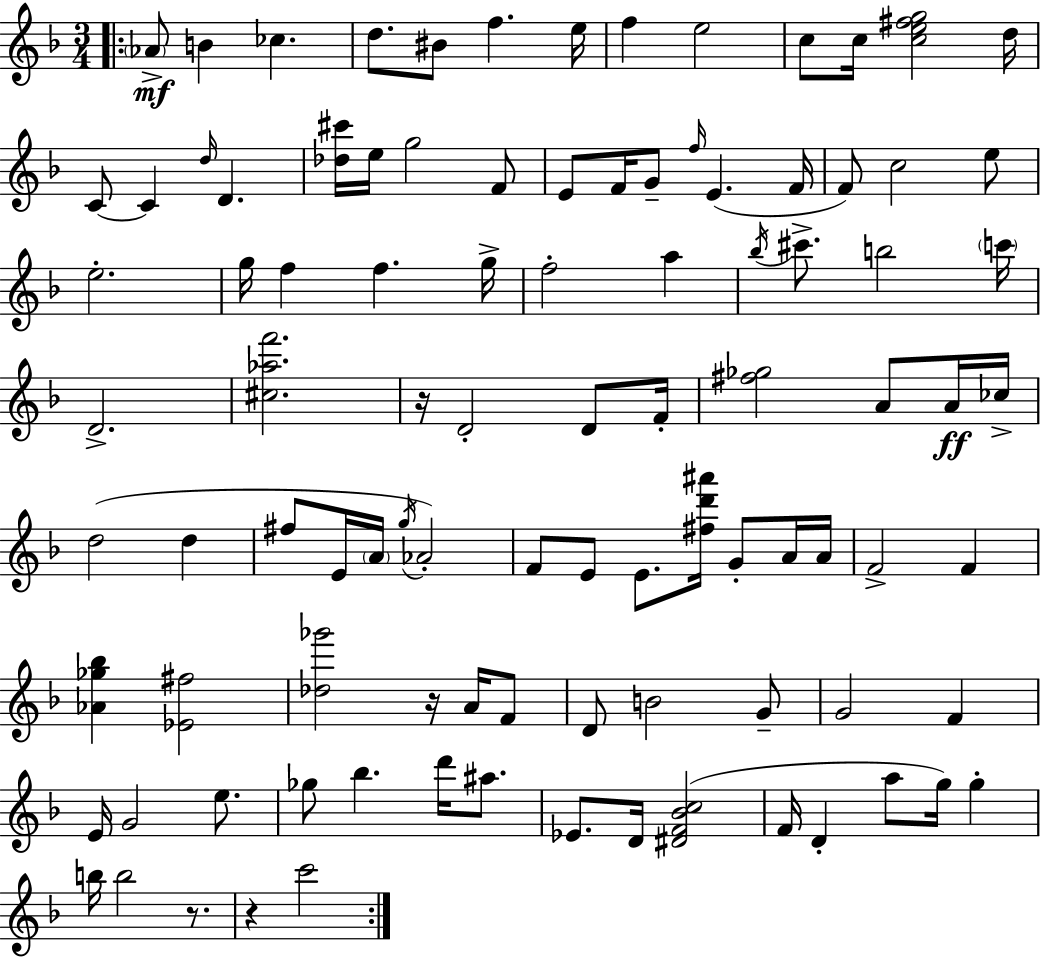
{
  \clef treble
  \numericTimeSignature
  \time 3/4
  \key f \major
  \repeat volta 2 { \bar ".|:" \parenthesize aes'8->\mf b'4 ces''4. | d''8. bis'8 f''4. e''16 | f''4 e''2 | c''8 c''16 <c'' e'' fis'' g''>2 d''16 | \break c'8~ c'4 \grace { d''16 } d'4. | <des'' cis'''>16 e''16 g''2 f'8 | e'8 f'16 g'8-- \grace { f''16 } e'4.( f'16 | f'8) c''2 e''8 | \break e''2.-. | g''16 f''4 f''4. g''16-> | f''2-. a''4 | \acciaccatura { bes''16 } cis'''8.-> b''2 \parenthesize c'''16 | \break d'2.-> | <cis'' aes'' f'''>2. | r16 d'2-. d'8 f'16-. | <fis'' ges''>2 a'8 a'16\ff ces''16-> | \break d''2( d''4 | fis''8 e'16 \parenthesize a'16 \acciaccatura { g''16 }) aes'2-. | f'8 e'8 e'8. <fis'' d''' ais'''>16 g'8-. a'16 a'16 | f'2-> f'4 | \break <aes' ges'' bes''>4 <ees' fis''>2 | <des'' ges'''>2 r16 a'16 f'8 | d'8 b'2 g'8-- | g'2 f'4 | \break e'16 g'2 e''8. | ges''8 bes''4. d'''16 ais''8. | ees'8. d'16 <dis' f' bes' c''>2( | f'16 d'4-. a''8 g''16) g''4-. | \break b''16 b''2 r8. | r4 c'''2 | }
}